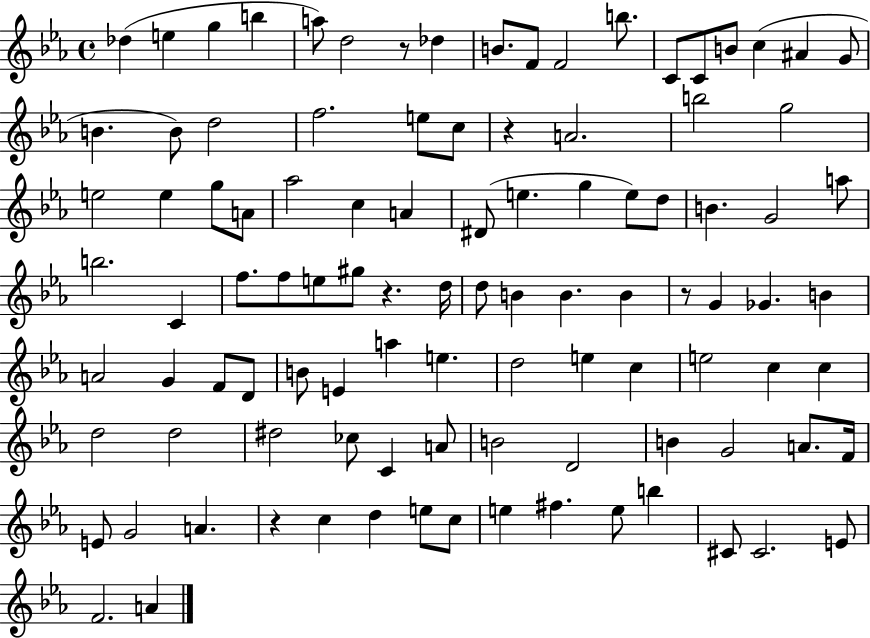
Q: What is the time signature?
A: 4/4